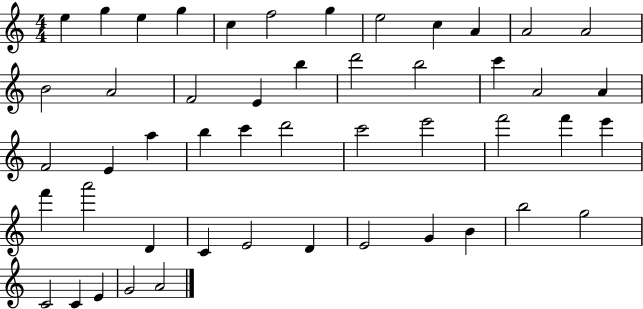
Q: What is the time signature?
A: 4/4